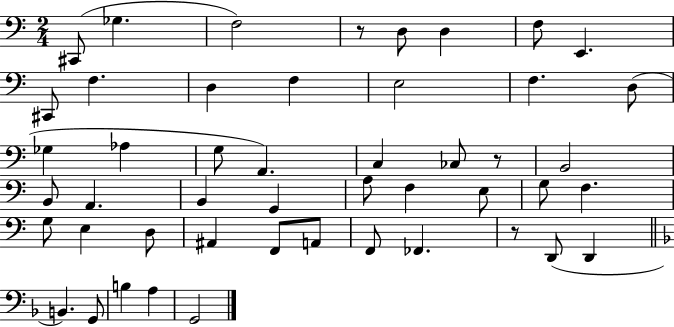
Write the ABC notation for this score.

X:1
T:
M:2/4
L:1/8
K:C clef=bass
(^C,, _G,3 | F,4) | z D, D,2 | F, E,,3 |
^C,, F,3 | D,2 F,2 | E,4 | F,3 (D, |
_G,2 _A,2 | G, A,,3) | C,2 _C, z | B,,4 |
B,, A,,3 | B,,2 G,,2 | A, F,2 E, | G, F,3 |
G, E,2 D, | ^A,,2 F,, =A,, | F,, _F,,3 | z (D,, D,,2 ||
K:F clef=bass
=B,,3) G,, | =B,2 A,2 | G,,4 |]